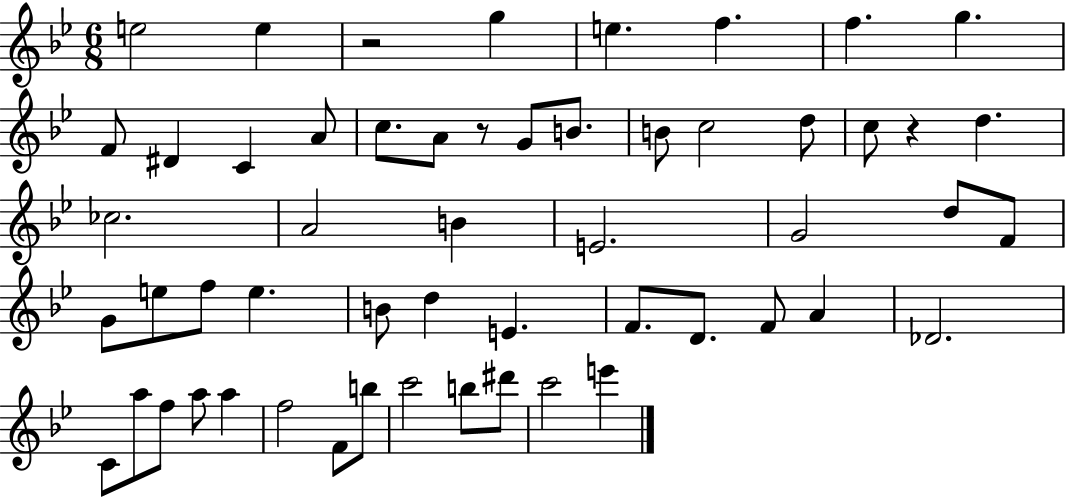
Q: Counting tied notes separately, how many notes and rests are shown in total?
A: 55